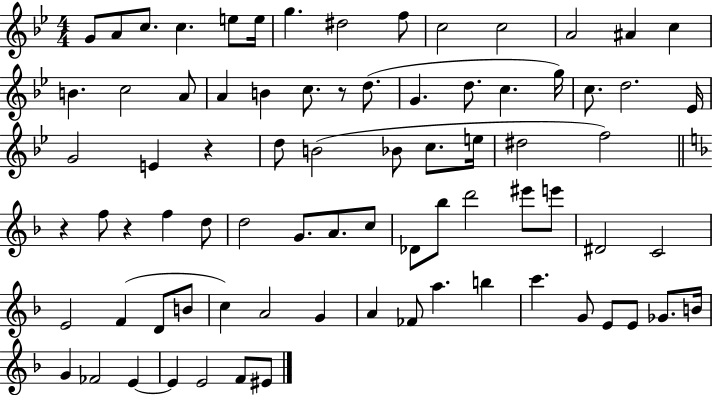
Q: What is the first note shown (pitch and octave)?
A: G4